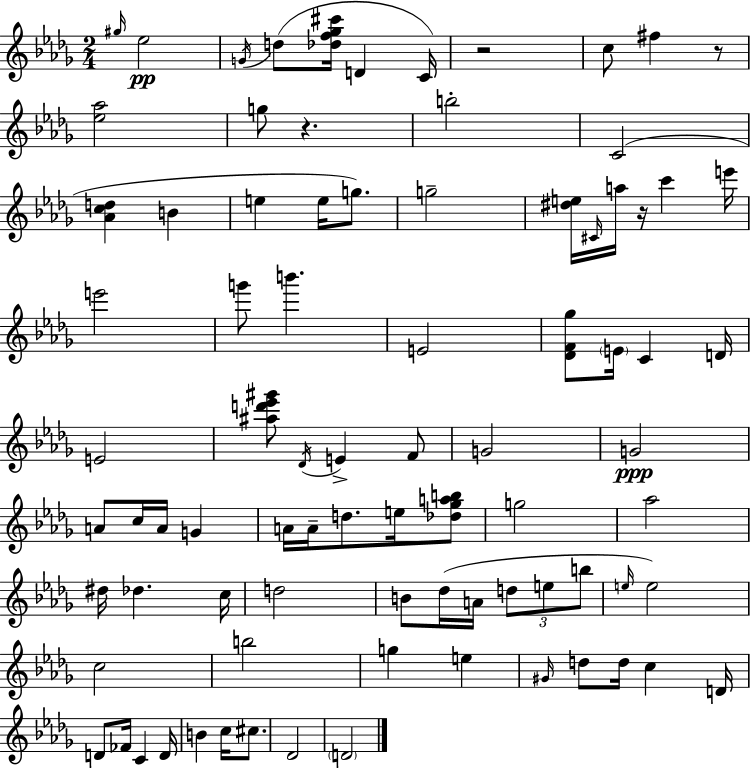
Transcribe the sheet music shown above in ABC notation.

X:1
T:
M:2/4
L:1/8
K:Bbm
{^g/2} !pp!e4 | {/=G/2} (=d [_df_g^c']/2 =D2 =C/2) | z4 | c ^f2 z |
[ea]4 | =g z3 | .=b4 | (C4 |
[Ac=d]2 =B2 | =e2 =e/2 =g3/2) | !tenuto!=g4 | [^d=e]/2 {^C/2} =a/2 z/2 =c'2 =e'/2 |
=e'4 | =g' =b'3 | =E4 | [DFg] =E/2 C2 =D/2 |
=E4 | [^a=d'e'^g'] {/_D/2} !accent!=E2 F | =G4 | !ppp!=G4 |
=A c/2 =A/2 =G2 | =A/2 !tenuto!=A/2 =d3/2 =e/2 [_dg=a=b] | =g4 | a4 |
^d/2 _d3 c/2 | =d4 | =B (d/2 =A/2 (3=d =e =b | {=e/2} =e4) |
c4 | =b4 | =g2 =e2 | {^G/2} =d =d/2 c2 =D/2 |
=D _F/2 C2 =D/2 | =B2 c/2 ^c3/2 | D4 | =D4 |]